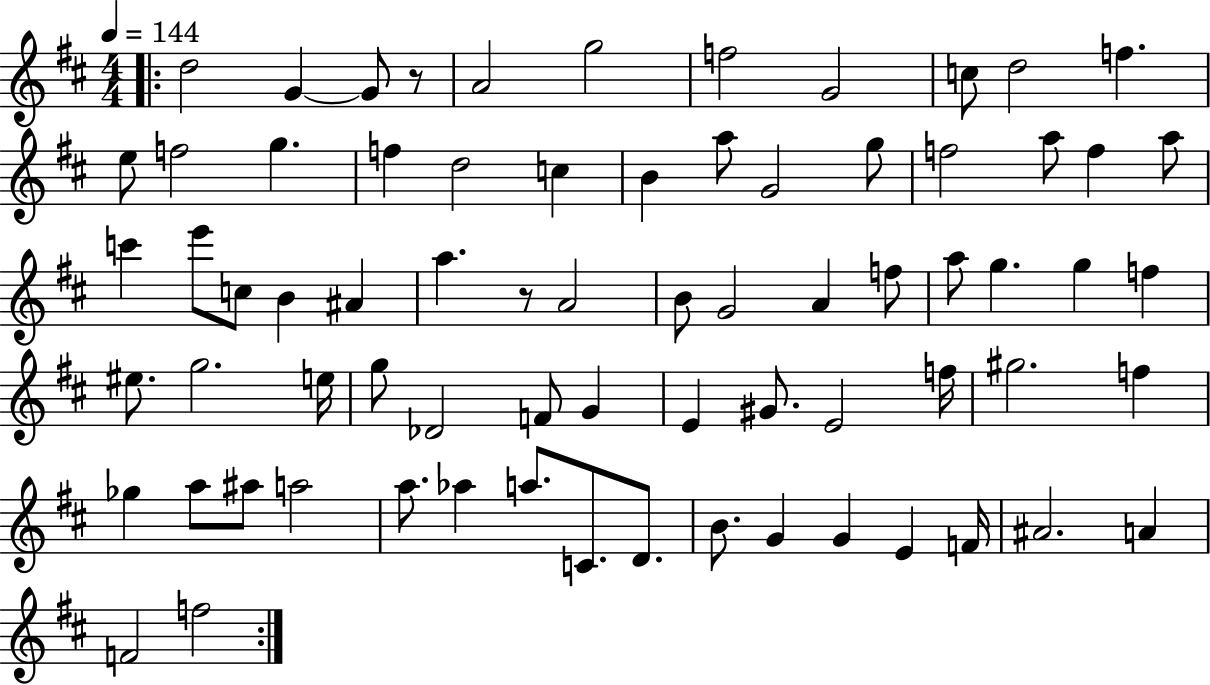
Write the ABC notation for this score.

X:1
T:
M:4/4
L:1/8
Q:1/4=144
K:D
|: d4 G2- G z | A4 g4 | =f4 G4 | =c d4 =f3 |
e =f4 g3 | =f2 d4 =c2 | B2 a G4 g | =f4 a =f2 a |
=c'2 e' =c B2 ^A2 | a3 z A4 | B G4 A2 =f | a g3 g2 =f2 |
^e3/2 g6 =e/2 | g _D4 =F G2 | E2 ^G3/2 E4 =f/2 | ^g6 =f2 |
_g2 a ^a =a4 | a3/2 _a2 =a3/2 =C3/2 D3/2 | B3/2 G2 G2 E2 =F/2 | ^A6 =A2 |
=F4 =f4 :|